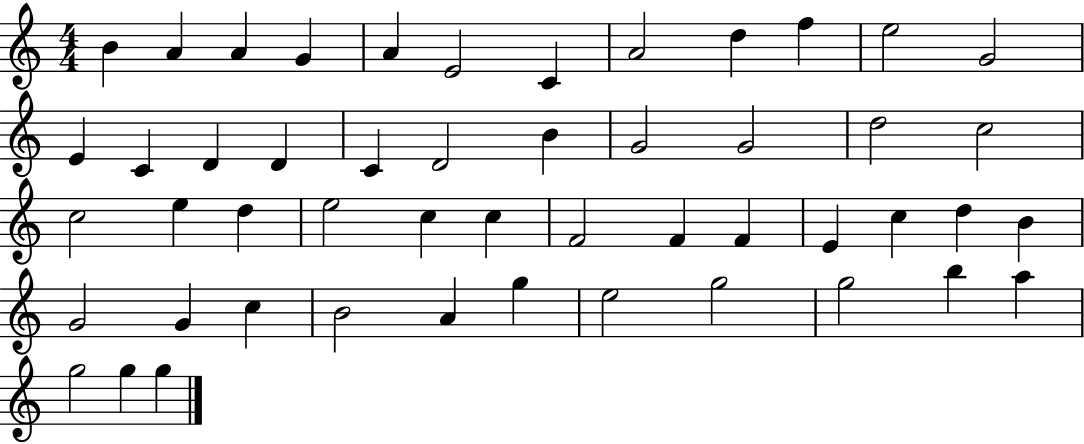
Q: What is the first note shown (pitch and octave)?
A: B4